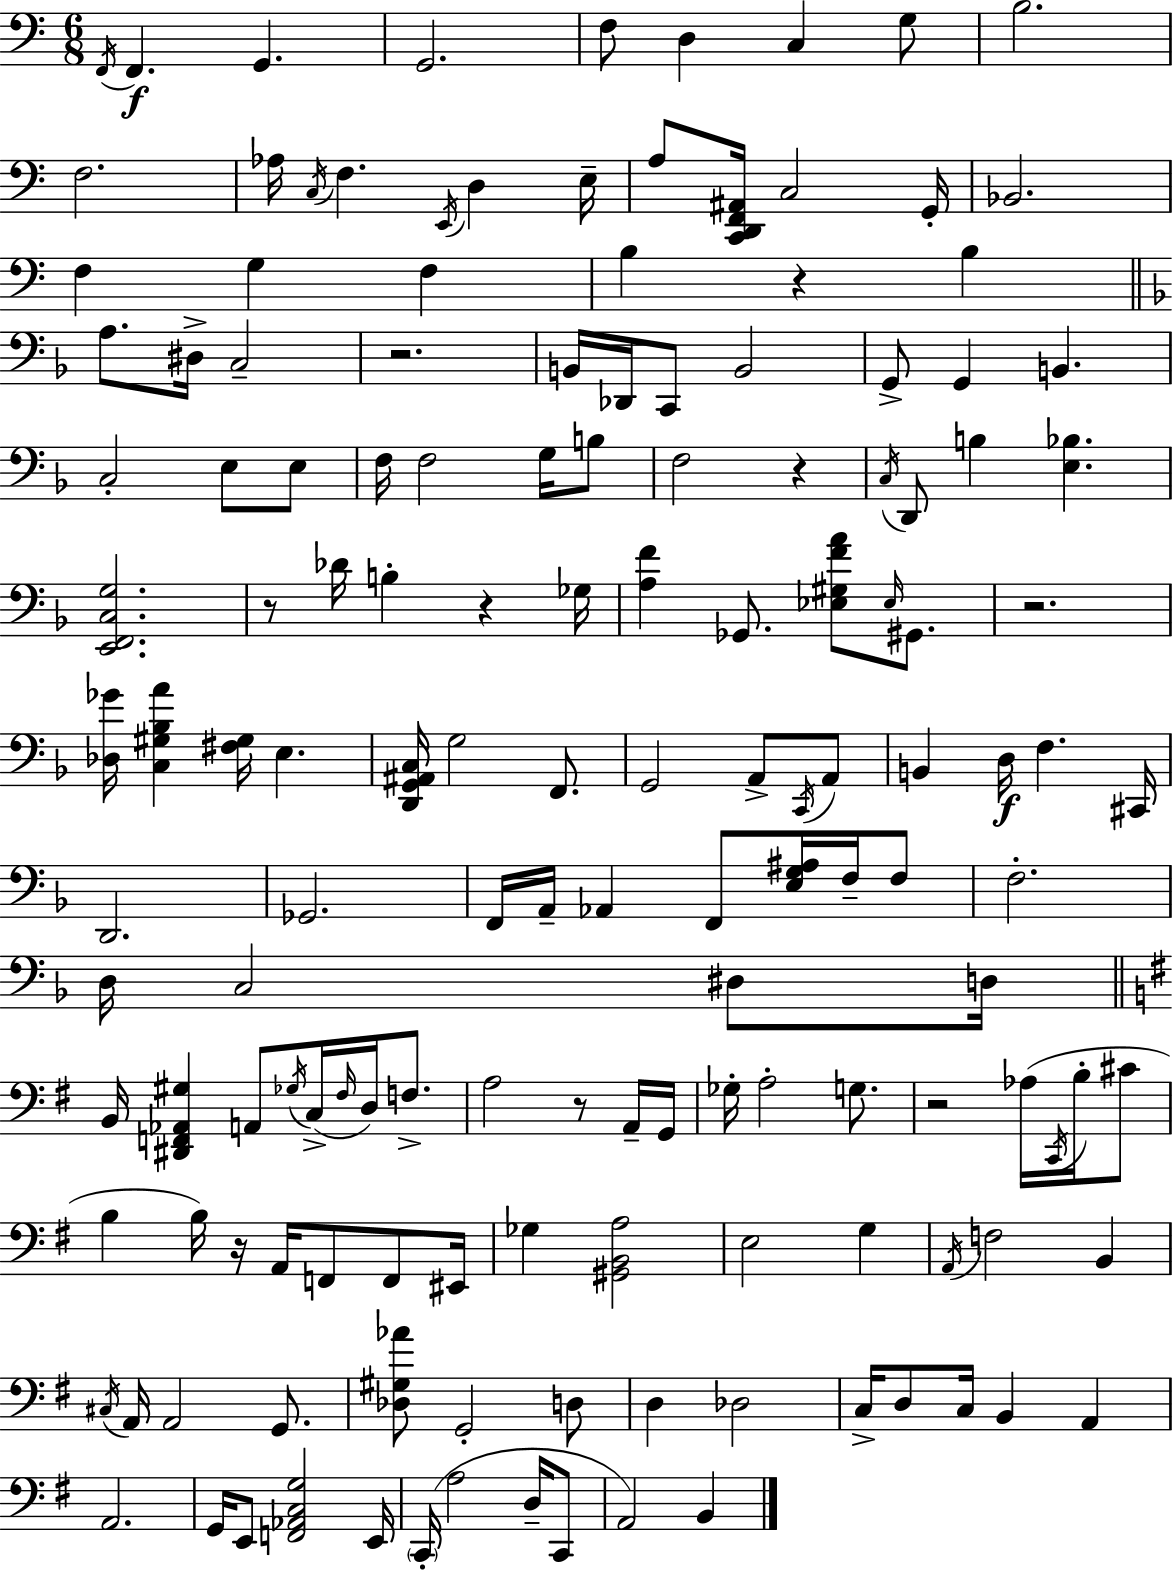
{F2/s} F2/q. G2/q. G2/h. F3/e D3/q C3/q G3/e B3/h. F3/h. Ab3/s {C3/s} F3/q. {E2/s} D3/q E3/s A3/e [C2,D2,F2,A#2]/s C3/h G2/s Bb2/h. F3/q G3/q F3/q B3/q R/q B3/q A3/e. D#3/s C3/h R/h. B2/s Db2/s C2/e B2/h G2/e G2/q B2/q. C3/h E3/e E3/e F3/s F3/h G3/s B3/e F3/h R/q {C3/s} D2/e B3/q [E3,Bb3]/q. [E2,F2,C3,G3]/h. R/e Db4/s B3/q R/q Gb3/s [A3,F4]/q Gb2/e. [Eb3,G#3,F4,A4]/e {Eb3/s} G#2/e. R/h. [Db3,Gb4]/s [C3,G#3,Bb3,A4]/q [F#3,G#3]/s E3/q. [D2,G2,A#2,C3]/s G3/h F2/e. G2/h A2/e {C2/s} A2/e B2/q D3/s F3/q. C#2/s D2/h. Gb2/h. F2/s A2/s Ab2/q F2/e [E3,G3,A#3]/s F3/s F3/e F3/h. D3/s C3/h D#3/e D3/s B2/s [D#2,F2,Ab2,G#3]/q A2/e {Gb3/s} C3/s {F#3/s} D3/s F3/e. A3/h R/e A2/s G2/s Gb3/s A3/h G3/e. R/h Ab3/s {C2/s} B3/s C#4/e B3/q B3/s R/s A2/s F2/e F2/e E#2/s Gb3/q [G#2,B2,A3]/h E3/h G3/q {A2/s} F3/h B2/q {C#3/s} A2/s A2/h G2/e. [Db3,G#3,Ab4]/e G2/h D3/e D3/q Db3/h C3/s D3/e C3/s B2/q A2/q A2/h. G2/s E2/e [F2,Ab2,C3,G3]/h E2/s C2/s A3/h D3/s C2/e A2/h B2/q